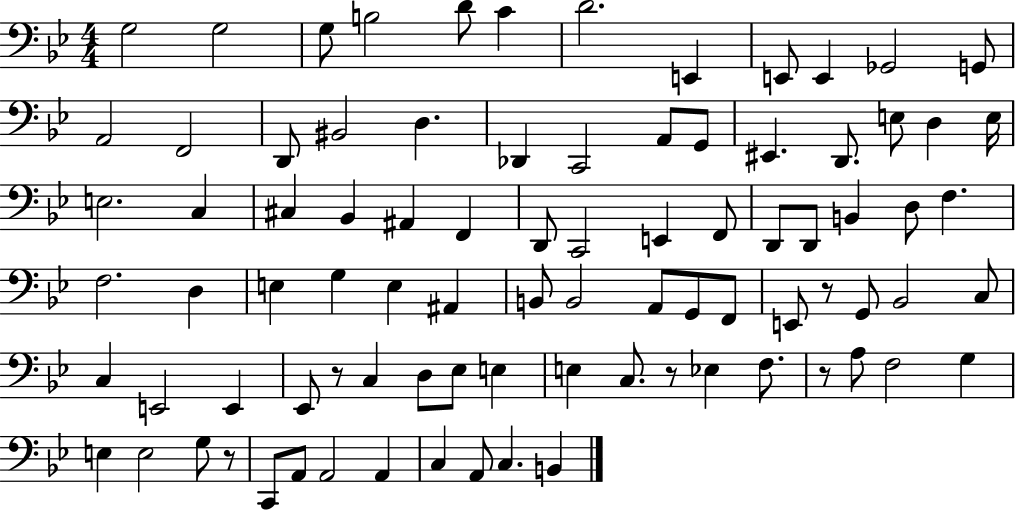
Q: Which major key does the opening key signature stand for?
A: Bb major